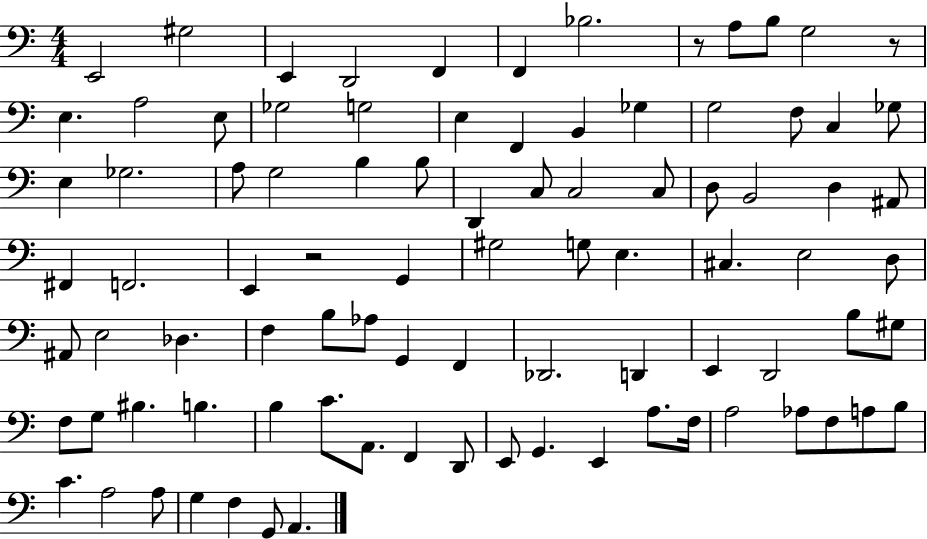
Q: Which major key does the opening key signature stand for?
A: C major